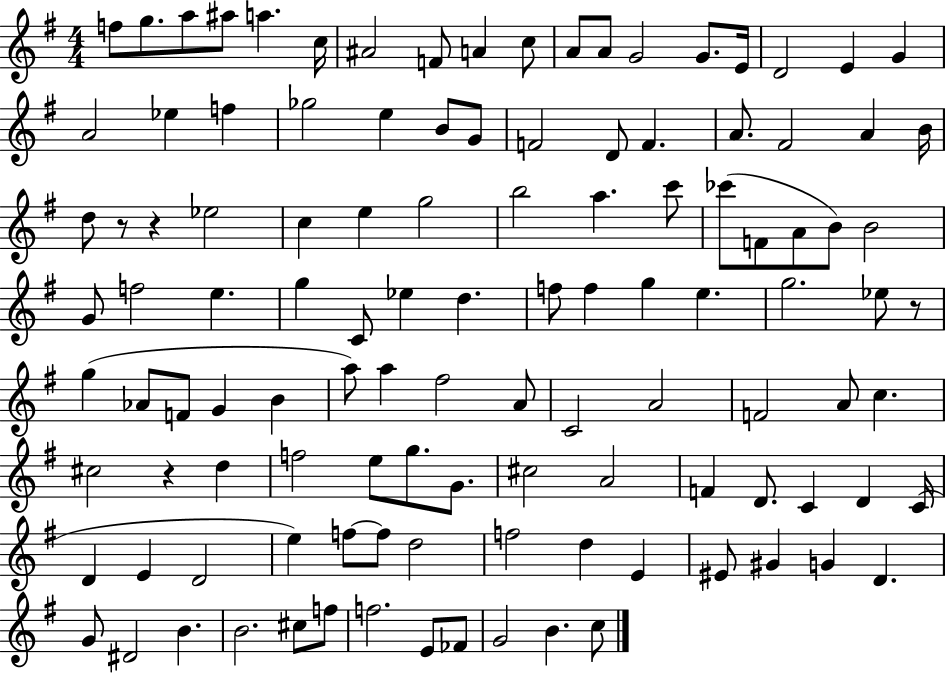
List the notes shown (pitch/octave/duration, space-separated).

F5/e G5/e. A5/e A#5/e A5/q. C5/s A#4/h F4/e A4/q C5/e A4/e A4/e G4/h G4/e. E4/s D4/h E4/q G4/q A4/h Eb5/q F5/q Gb5/h E5/q B4/e G4/e F4/h D4/e F4/q. A4/e. F#4/h A4/q B4/s D5/e R/e R/q Eb5/h C5/q E5/q G5/h B5/h A5/q. C6/e Cb6/e F4/e A4/e B4/e B4/h G4/e F5/h E5/q. G5/q C4/e Eb5/q D5/q. F5/e F5/q G5/q E5/q. G5/h. Eb5/e R/e G5/q Ab4/e F4/e G4/q B4/q A5/e A5/q F#5/h A4/e C4/h A4/h F4/h A4/e C5/q. C#5/h R/q D5/q F5/h E5/e G5/e. G4/e. C#5/h A4/h F4/q D4/e. C4/q D4/q C4/s D4/q E4/q D4/h E5/q F5/e F5/e D5/h F5/h D5/q E4/q E#4/e G#4/q G4/q D4/q. G4/e D#4/h B4/q. B4/h. C#5/e F5/e F5/h. E4/e Fb4/e G4/h B4/q. C5/e